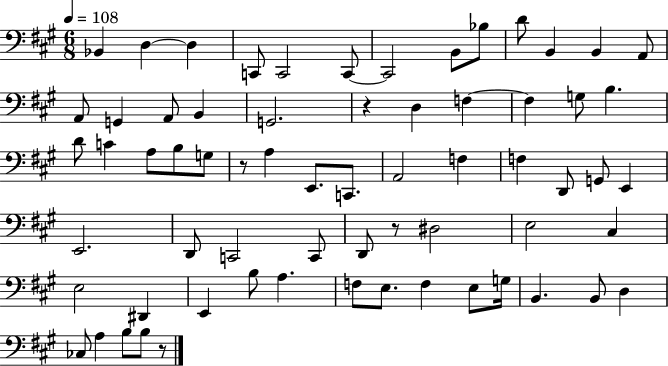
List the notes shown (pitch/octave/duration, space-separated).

Bb2/q D3/q D3/q C2/e C2/h C2/e C2/h B2/e Bb3/e D4/e B2/q B2/q A2/e A2/e G2/q A2/e B2/q G2/h. R/q D3/q F3/q F3/q G3/e B3/q. D4/e C4/q A3/e B3/e G3/e R/e A3/q E2/e. C2/e. A2/h F3/q F3/q D2/e G2/e E2/q E2/h. D2/e C2/h C2/e D2/e R/e D#3/h E3/h C#3/q E3/h D#2/q E2/q B3/e A3/q. F3/e E3/e. F3/q E3/e G3/s B2/q. B2/e D3/q Cb3/e A3/q B3/e B3/e R/e